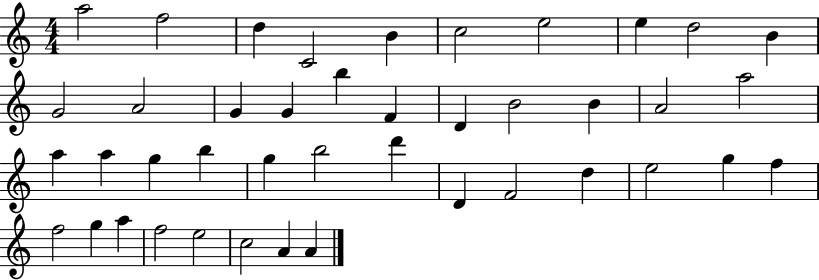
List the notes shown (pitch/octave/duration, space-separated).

A5/h F5/h D5/q C4/h B4/q C5/h E5/h E5/q D5/h B4/q G4/h A4/h G4/q G4/q B5/q F4/q D4/q B4/h B4/q A4/h A5/h A5/q A5/q G5/q B5/q G5/q B5/h D6/q D4/q F4/h D5/q E5/h G5/q F5/q F5/h G5/q A5/q F5/h E5/h C5/h A4/q A4/q